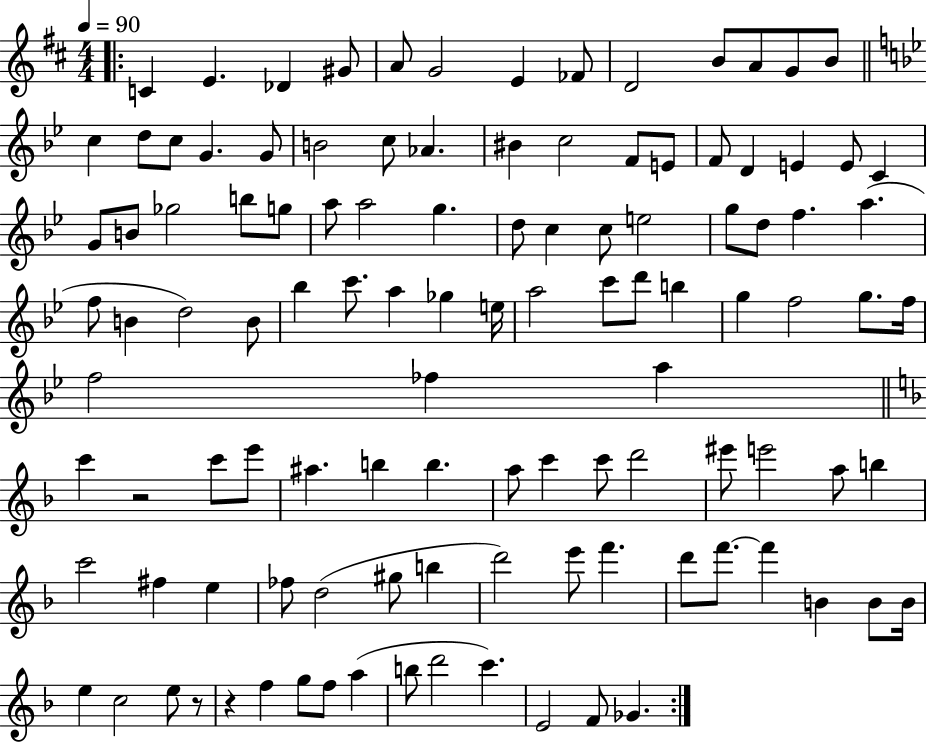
X:1
T:
M:4/4
L:1/8
Q:1/4=90
K:D
|: =C2 E3 _D2 ^G | A G4 E2 _F | D4 B A G B ||
K:Bb
c2 d c G3 G | =B4 c _A3 | ^B2 c4 F =E | F D2 =E2 =E C2 |
G =B _g4 =b =g | a a4 g3 | d c2 c =e4 | g d f3 (a3 |
f =B2 d4) =B | b2 c'3/2 a2 _g2 =e/2 | a4 c' d' =b2 | g2 f4 g3/2 f/2 |
f4 _f2 a2 ||
K:Dm
c'2 z4 c' e' | ^a3 =b2 =b3 | a c'2 c' d'4 | ^e' =e'4 a =b2 |
c'4 ^f2 e2 | _f (d4 ^g =b2 | d'4) e' f'3 | d' f'3/2- f'2 =B2 =B =B/2 |
e2 c4 e z | z2 f2 g f (a2 | =b d'4 c'3) | E4 F _G3 :|